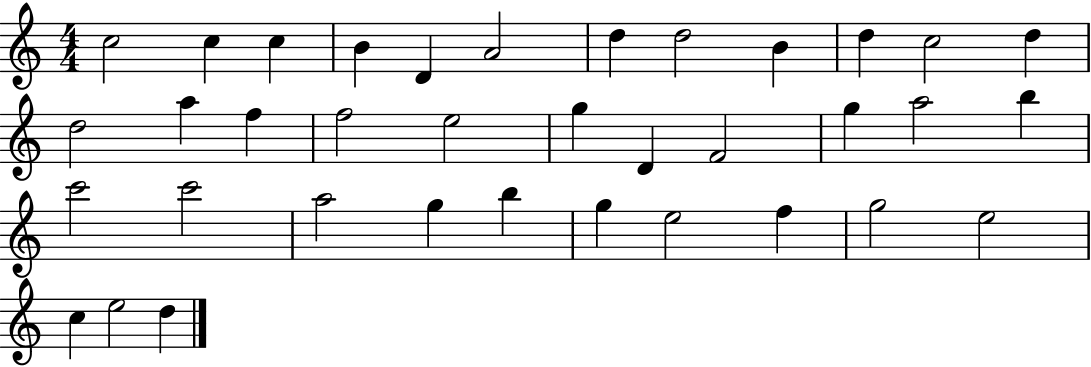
C5/h C5/q C5/q B4/q D4/q A4/h D5/q D5/h B4/q D5/q C5/h D5/q D5/h A5/q F5/q F5/h E5/h G5/q D4/q F4/h G5/q A5/h B5/q C6/h C6/h A5/h G5/q B5/q G5/q E5/h F5/q G5/h E5/h C5/q E5/h D5/q